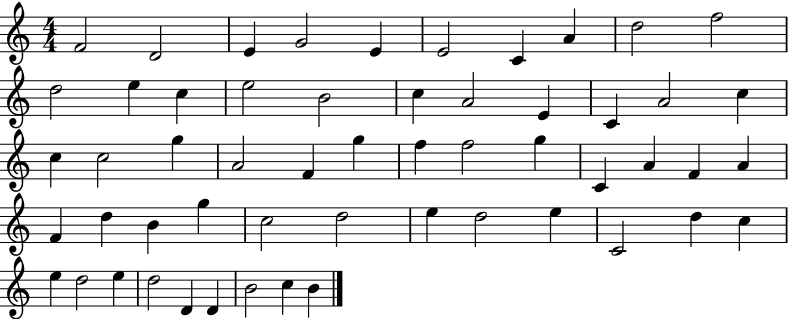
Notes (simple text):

F4/h D4/h E4/q G4/h E4/q E4/h C4/q A4/q D5/h F5/h D5/h E5/q C5/q E5/h B4/h C5/q A4/h E4/q C4/q A4/h C5/q C5/q C5/h G5/q A4/h F4/q G5/q F5/q F5/h G5/q C4/q A4/q F4/q A4/q F4/q D5/q B4/q G5/q C5/h D5/h E5/q D5/h E5/q C4/h D5/q C5/q E5/q D5/h E5/q D5/h D4/q D4/q B4/h C5/q B4/q